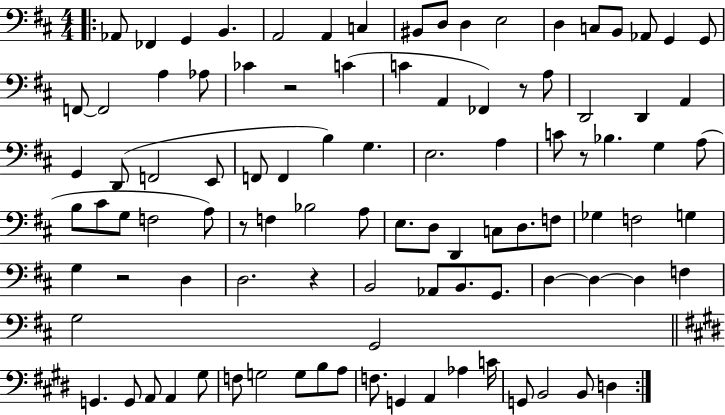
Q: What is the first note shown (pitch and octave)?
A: Ab2